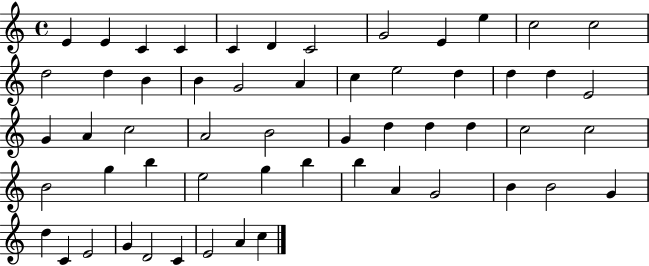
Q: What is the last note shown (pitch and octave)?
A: C5